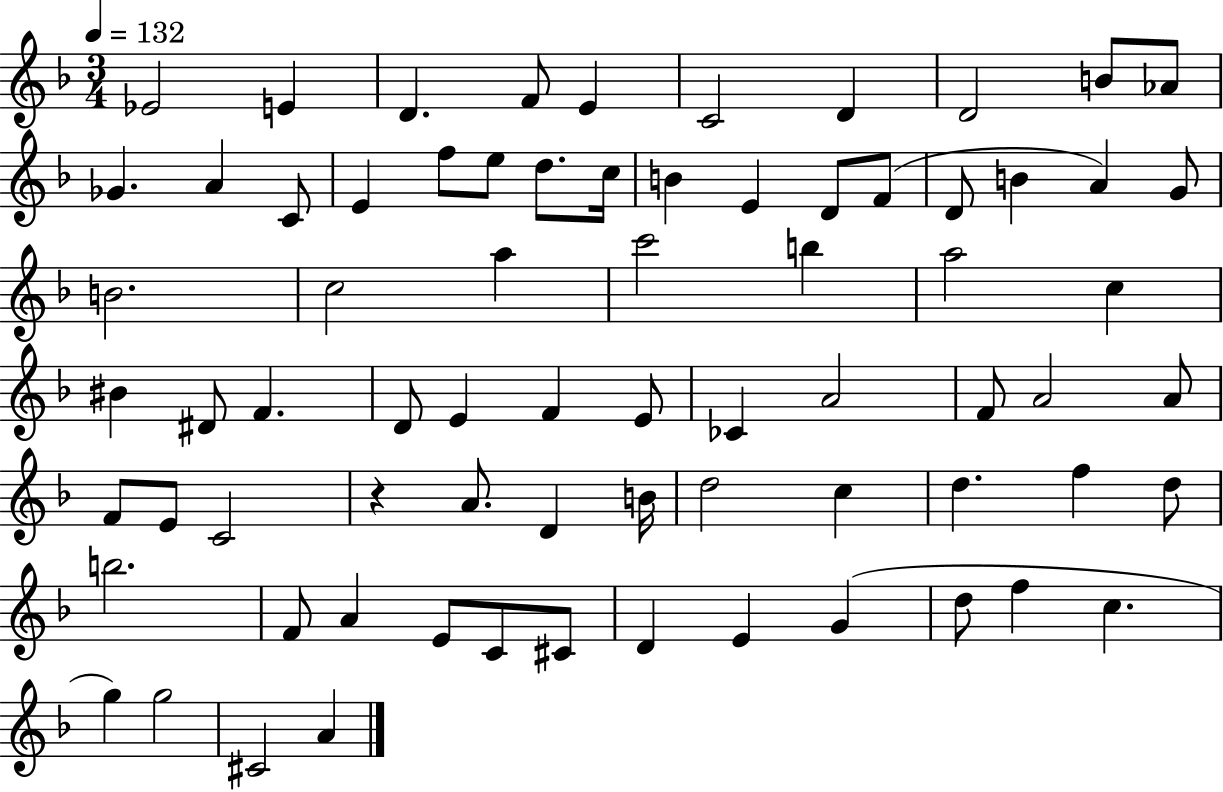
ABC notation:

X:1
T:
M:3/4
L:1/8
Q:1/4=132
K:F
_E4 =E2 | D3 F E2 | C4 D2 | D4 =B _A |
_G3 A2 C | E2 f e d3/2 c/2 | =B2 E2 D (F | D =B2 A2) G |
=B6 | c4 a2 | c'4 =b2 | a4 c2 |
^B2 ^D F3 | D E2 F2 E | _C2 A4 | F A4 A |
F E C4 | z2 A3/2 D2 =B/2 | d4 c2 | d3 f2 d |
=b6 | F A2 E C ^C | D2 E2 (G2 | d f2 c3 |
g2) g4 | ^C4 A2 |]